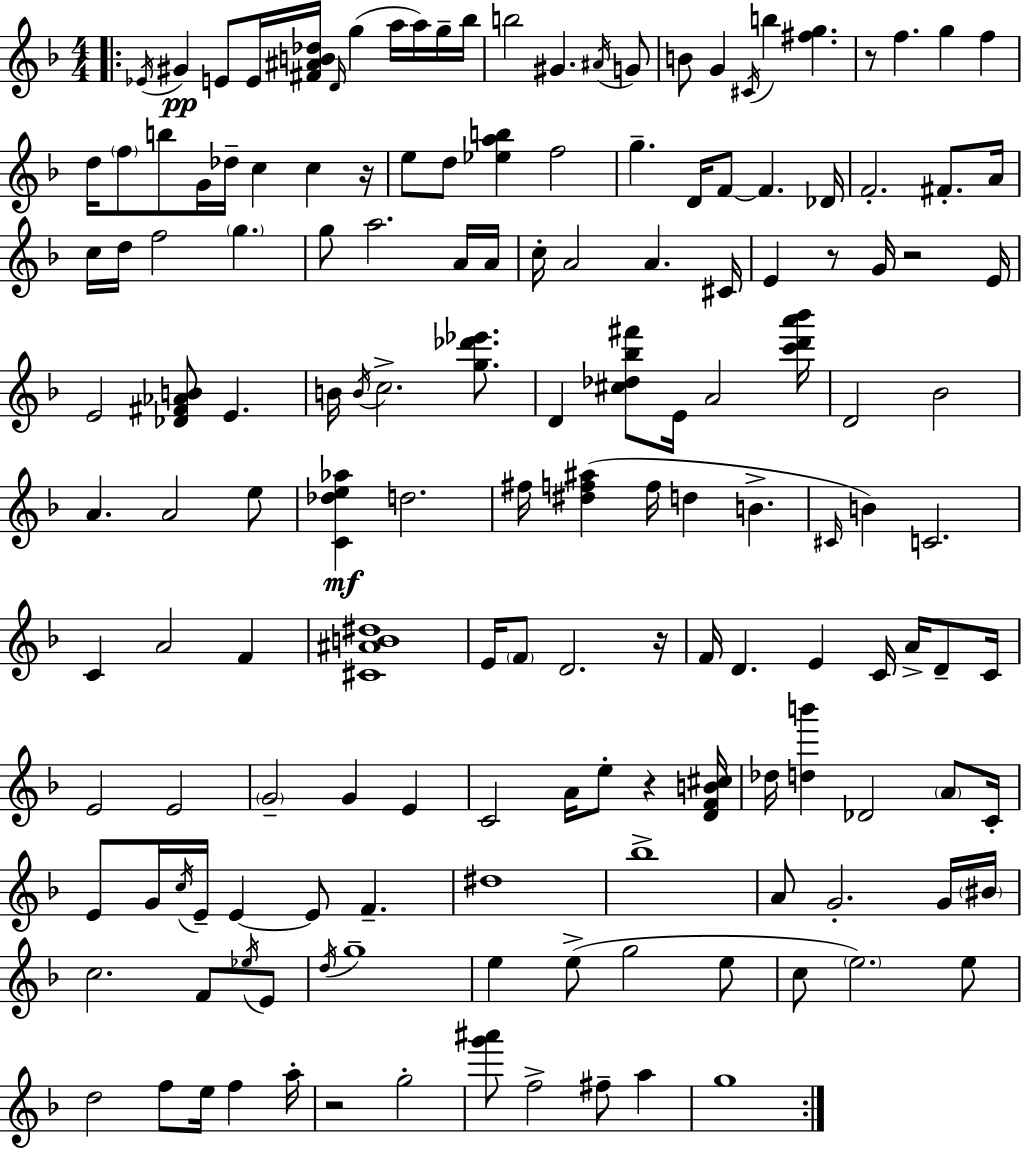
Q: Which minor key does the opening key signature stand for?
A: D minor